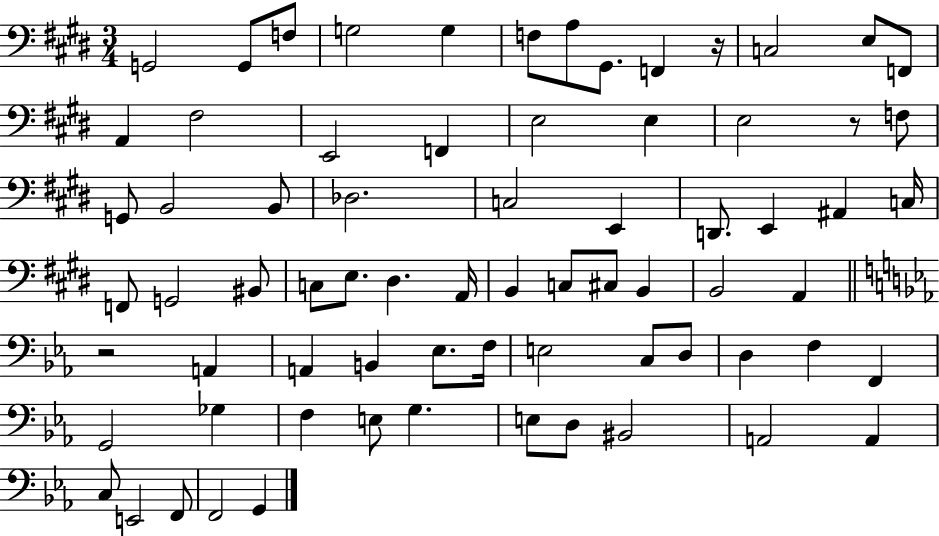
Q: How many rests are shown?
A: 3